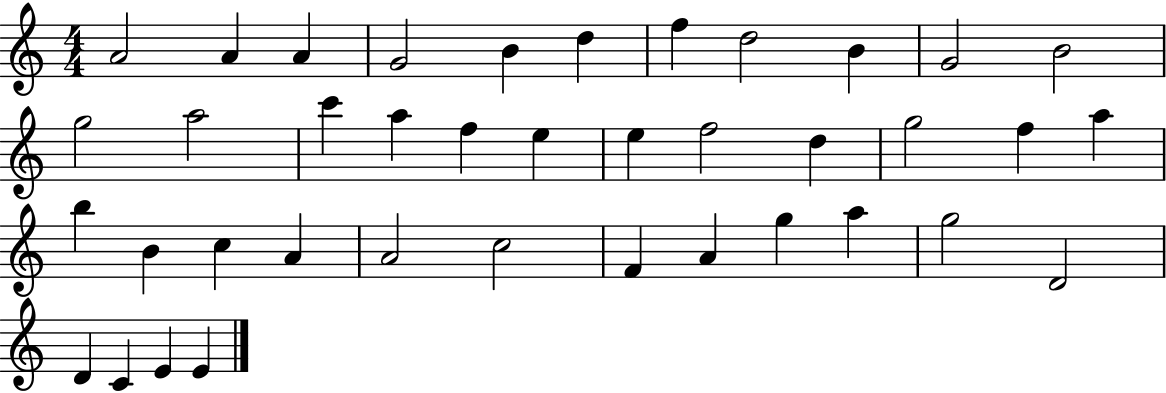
X:1
T:
M:4/4
L:1/8
K:C
A4 A2 A2 | G4 B2 d2 | f2 d4 B2 | G4 B4 |
g4 a4 | c'2 a2 f2 e2 | e2 f4 d2 | g4 f2 a2 |
b2 B2 c2 A2 | A4 c4 | F2 A2 g2 a2 | g4 D4 |
D2 C2 E2 E2 |]